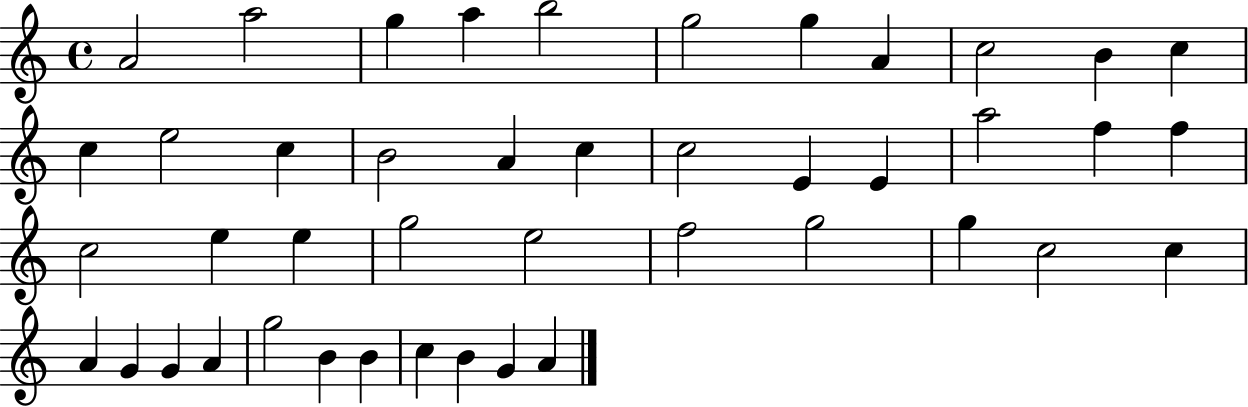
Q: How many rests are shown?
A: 0